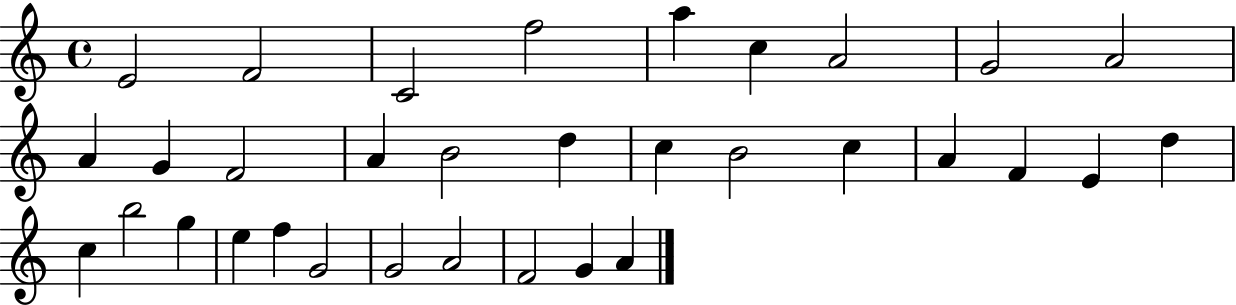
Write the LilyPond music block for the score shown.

{
  \clef treble
  \time 4/4
  \defaultTimeSignature
  \key c \major
  e'2 f'2 | c'2 f''2 | a''4 c''4 a'2 | g'2 a'2 | \break a'4 g'4 f'2 | a'4 b'2 d''4 | c''4 b'2 c''4 | a'4 f'4 e'4 d''4 | \break c''4 b''2 g''4 | e''4 f''4 g'2 | g'2 a'2 | f'2 g'4 a'4 | \break \bar "|."
}